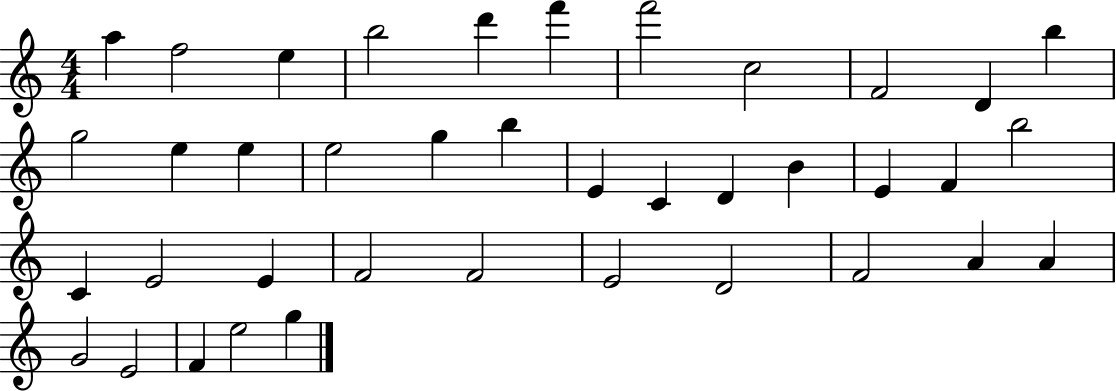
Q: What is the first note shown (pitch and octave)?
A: A5